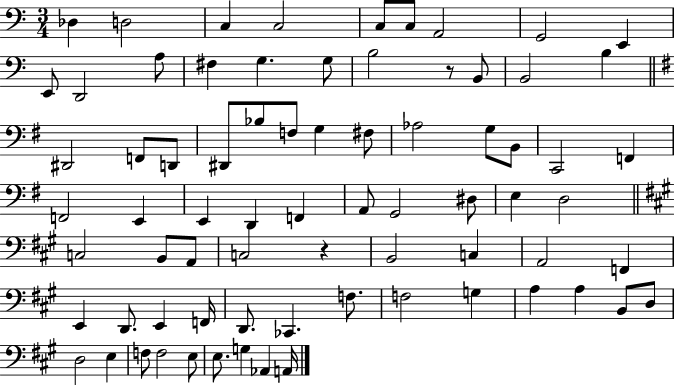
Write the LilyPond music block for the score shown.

{
  \clef bass
  \numericTimeSignature
  \time 3/4
  \key c \major
  des4 d2 | c4 c2 | c8 c8 a,2 | g,2 e,4 | \break e,8 d,2 a8 | fis4 g4. g8 | b2 r8 b,8 | b,2 b4 | \break \bar "||" \break \key g \major dis,2 f,8 d,8 | dis,8 bes8 f8 g4 fis8 | aes2 g8 b,8 | c,2 f,4 | \break f,2 e,4 | e,4 d,4 f,4 | a,8 g,2 dis8 | e4 d2 | \break \bar "||" \break \key a \major c2 b,8 a,8 | c2 r4 | b,2 c4 | a,2 f,4 | \break e,4 d,8. e,4 f,16 | d,8. ces,4. f8. | f2 g4 | a4 a4 b,8 d8 | \break d2 e4 | f8 f2 e8 | e8. g4 aes,4 a,16 | \bar "|."
}